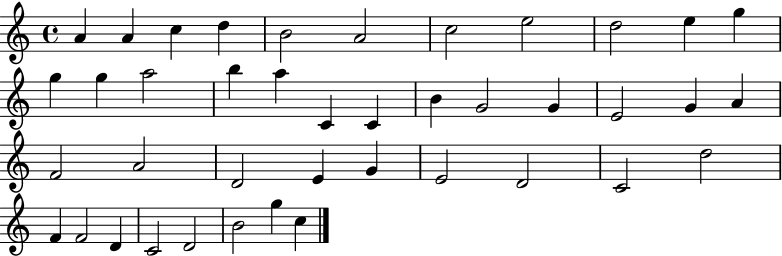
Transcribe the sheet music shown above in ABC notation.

X:1
T:
M:C
L:1/8
K:C
A2 A2 c2 d2 | B4 A4 | c4 e4 | d4 e2 g2 |
g2 g2 a4 | b2 a2 C2 C2 | B2 G4 G2 | E4 G2 A2 |
F4 A4 | D4 E2 G2 | E4 D4 | C4 d4 |
F2 F4 D2 | C4 D4 | B4 g2 c2 |]